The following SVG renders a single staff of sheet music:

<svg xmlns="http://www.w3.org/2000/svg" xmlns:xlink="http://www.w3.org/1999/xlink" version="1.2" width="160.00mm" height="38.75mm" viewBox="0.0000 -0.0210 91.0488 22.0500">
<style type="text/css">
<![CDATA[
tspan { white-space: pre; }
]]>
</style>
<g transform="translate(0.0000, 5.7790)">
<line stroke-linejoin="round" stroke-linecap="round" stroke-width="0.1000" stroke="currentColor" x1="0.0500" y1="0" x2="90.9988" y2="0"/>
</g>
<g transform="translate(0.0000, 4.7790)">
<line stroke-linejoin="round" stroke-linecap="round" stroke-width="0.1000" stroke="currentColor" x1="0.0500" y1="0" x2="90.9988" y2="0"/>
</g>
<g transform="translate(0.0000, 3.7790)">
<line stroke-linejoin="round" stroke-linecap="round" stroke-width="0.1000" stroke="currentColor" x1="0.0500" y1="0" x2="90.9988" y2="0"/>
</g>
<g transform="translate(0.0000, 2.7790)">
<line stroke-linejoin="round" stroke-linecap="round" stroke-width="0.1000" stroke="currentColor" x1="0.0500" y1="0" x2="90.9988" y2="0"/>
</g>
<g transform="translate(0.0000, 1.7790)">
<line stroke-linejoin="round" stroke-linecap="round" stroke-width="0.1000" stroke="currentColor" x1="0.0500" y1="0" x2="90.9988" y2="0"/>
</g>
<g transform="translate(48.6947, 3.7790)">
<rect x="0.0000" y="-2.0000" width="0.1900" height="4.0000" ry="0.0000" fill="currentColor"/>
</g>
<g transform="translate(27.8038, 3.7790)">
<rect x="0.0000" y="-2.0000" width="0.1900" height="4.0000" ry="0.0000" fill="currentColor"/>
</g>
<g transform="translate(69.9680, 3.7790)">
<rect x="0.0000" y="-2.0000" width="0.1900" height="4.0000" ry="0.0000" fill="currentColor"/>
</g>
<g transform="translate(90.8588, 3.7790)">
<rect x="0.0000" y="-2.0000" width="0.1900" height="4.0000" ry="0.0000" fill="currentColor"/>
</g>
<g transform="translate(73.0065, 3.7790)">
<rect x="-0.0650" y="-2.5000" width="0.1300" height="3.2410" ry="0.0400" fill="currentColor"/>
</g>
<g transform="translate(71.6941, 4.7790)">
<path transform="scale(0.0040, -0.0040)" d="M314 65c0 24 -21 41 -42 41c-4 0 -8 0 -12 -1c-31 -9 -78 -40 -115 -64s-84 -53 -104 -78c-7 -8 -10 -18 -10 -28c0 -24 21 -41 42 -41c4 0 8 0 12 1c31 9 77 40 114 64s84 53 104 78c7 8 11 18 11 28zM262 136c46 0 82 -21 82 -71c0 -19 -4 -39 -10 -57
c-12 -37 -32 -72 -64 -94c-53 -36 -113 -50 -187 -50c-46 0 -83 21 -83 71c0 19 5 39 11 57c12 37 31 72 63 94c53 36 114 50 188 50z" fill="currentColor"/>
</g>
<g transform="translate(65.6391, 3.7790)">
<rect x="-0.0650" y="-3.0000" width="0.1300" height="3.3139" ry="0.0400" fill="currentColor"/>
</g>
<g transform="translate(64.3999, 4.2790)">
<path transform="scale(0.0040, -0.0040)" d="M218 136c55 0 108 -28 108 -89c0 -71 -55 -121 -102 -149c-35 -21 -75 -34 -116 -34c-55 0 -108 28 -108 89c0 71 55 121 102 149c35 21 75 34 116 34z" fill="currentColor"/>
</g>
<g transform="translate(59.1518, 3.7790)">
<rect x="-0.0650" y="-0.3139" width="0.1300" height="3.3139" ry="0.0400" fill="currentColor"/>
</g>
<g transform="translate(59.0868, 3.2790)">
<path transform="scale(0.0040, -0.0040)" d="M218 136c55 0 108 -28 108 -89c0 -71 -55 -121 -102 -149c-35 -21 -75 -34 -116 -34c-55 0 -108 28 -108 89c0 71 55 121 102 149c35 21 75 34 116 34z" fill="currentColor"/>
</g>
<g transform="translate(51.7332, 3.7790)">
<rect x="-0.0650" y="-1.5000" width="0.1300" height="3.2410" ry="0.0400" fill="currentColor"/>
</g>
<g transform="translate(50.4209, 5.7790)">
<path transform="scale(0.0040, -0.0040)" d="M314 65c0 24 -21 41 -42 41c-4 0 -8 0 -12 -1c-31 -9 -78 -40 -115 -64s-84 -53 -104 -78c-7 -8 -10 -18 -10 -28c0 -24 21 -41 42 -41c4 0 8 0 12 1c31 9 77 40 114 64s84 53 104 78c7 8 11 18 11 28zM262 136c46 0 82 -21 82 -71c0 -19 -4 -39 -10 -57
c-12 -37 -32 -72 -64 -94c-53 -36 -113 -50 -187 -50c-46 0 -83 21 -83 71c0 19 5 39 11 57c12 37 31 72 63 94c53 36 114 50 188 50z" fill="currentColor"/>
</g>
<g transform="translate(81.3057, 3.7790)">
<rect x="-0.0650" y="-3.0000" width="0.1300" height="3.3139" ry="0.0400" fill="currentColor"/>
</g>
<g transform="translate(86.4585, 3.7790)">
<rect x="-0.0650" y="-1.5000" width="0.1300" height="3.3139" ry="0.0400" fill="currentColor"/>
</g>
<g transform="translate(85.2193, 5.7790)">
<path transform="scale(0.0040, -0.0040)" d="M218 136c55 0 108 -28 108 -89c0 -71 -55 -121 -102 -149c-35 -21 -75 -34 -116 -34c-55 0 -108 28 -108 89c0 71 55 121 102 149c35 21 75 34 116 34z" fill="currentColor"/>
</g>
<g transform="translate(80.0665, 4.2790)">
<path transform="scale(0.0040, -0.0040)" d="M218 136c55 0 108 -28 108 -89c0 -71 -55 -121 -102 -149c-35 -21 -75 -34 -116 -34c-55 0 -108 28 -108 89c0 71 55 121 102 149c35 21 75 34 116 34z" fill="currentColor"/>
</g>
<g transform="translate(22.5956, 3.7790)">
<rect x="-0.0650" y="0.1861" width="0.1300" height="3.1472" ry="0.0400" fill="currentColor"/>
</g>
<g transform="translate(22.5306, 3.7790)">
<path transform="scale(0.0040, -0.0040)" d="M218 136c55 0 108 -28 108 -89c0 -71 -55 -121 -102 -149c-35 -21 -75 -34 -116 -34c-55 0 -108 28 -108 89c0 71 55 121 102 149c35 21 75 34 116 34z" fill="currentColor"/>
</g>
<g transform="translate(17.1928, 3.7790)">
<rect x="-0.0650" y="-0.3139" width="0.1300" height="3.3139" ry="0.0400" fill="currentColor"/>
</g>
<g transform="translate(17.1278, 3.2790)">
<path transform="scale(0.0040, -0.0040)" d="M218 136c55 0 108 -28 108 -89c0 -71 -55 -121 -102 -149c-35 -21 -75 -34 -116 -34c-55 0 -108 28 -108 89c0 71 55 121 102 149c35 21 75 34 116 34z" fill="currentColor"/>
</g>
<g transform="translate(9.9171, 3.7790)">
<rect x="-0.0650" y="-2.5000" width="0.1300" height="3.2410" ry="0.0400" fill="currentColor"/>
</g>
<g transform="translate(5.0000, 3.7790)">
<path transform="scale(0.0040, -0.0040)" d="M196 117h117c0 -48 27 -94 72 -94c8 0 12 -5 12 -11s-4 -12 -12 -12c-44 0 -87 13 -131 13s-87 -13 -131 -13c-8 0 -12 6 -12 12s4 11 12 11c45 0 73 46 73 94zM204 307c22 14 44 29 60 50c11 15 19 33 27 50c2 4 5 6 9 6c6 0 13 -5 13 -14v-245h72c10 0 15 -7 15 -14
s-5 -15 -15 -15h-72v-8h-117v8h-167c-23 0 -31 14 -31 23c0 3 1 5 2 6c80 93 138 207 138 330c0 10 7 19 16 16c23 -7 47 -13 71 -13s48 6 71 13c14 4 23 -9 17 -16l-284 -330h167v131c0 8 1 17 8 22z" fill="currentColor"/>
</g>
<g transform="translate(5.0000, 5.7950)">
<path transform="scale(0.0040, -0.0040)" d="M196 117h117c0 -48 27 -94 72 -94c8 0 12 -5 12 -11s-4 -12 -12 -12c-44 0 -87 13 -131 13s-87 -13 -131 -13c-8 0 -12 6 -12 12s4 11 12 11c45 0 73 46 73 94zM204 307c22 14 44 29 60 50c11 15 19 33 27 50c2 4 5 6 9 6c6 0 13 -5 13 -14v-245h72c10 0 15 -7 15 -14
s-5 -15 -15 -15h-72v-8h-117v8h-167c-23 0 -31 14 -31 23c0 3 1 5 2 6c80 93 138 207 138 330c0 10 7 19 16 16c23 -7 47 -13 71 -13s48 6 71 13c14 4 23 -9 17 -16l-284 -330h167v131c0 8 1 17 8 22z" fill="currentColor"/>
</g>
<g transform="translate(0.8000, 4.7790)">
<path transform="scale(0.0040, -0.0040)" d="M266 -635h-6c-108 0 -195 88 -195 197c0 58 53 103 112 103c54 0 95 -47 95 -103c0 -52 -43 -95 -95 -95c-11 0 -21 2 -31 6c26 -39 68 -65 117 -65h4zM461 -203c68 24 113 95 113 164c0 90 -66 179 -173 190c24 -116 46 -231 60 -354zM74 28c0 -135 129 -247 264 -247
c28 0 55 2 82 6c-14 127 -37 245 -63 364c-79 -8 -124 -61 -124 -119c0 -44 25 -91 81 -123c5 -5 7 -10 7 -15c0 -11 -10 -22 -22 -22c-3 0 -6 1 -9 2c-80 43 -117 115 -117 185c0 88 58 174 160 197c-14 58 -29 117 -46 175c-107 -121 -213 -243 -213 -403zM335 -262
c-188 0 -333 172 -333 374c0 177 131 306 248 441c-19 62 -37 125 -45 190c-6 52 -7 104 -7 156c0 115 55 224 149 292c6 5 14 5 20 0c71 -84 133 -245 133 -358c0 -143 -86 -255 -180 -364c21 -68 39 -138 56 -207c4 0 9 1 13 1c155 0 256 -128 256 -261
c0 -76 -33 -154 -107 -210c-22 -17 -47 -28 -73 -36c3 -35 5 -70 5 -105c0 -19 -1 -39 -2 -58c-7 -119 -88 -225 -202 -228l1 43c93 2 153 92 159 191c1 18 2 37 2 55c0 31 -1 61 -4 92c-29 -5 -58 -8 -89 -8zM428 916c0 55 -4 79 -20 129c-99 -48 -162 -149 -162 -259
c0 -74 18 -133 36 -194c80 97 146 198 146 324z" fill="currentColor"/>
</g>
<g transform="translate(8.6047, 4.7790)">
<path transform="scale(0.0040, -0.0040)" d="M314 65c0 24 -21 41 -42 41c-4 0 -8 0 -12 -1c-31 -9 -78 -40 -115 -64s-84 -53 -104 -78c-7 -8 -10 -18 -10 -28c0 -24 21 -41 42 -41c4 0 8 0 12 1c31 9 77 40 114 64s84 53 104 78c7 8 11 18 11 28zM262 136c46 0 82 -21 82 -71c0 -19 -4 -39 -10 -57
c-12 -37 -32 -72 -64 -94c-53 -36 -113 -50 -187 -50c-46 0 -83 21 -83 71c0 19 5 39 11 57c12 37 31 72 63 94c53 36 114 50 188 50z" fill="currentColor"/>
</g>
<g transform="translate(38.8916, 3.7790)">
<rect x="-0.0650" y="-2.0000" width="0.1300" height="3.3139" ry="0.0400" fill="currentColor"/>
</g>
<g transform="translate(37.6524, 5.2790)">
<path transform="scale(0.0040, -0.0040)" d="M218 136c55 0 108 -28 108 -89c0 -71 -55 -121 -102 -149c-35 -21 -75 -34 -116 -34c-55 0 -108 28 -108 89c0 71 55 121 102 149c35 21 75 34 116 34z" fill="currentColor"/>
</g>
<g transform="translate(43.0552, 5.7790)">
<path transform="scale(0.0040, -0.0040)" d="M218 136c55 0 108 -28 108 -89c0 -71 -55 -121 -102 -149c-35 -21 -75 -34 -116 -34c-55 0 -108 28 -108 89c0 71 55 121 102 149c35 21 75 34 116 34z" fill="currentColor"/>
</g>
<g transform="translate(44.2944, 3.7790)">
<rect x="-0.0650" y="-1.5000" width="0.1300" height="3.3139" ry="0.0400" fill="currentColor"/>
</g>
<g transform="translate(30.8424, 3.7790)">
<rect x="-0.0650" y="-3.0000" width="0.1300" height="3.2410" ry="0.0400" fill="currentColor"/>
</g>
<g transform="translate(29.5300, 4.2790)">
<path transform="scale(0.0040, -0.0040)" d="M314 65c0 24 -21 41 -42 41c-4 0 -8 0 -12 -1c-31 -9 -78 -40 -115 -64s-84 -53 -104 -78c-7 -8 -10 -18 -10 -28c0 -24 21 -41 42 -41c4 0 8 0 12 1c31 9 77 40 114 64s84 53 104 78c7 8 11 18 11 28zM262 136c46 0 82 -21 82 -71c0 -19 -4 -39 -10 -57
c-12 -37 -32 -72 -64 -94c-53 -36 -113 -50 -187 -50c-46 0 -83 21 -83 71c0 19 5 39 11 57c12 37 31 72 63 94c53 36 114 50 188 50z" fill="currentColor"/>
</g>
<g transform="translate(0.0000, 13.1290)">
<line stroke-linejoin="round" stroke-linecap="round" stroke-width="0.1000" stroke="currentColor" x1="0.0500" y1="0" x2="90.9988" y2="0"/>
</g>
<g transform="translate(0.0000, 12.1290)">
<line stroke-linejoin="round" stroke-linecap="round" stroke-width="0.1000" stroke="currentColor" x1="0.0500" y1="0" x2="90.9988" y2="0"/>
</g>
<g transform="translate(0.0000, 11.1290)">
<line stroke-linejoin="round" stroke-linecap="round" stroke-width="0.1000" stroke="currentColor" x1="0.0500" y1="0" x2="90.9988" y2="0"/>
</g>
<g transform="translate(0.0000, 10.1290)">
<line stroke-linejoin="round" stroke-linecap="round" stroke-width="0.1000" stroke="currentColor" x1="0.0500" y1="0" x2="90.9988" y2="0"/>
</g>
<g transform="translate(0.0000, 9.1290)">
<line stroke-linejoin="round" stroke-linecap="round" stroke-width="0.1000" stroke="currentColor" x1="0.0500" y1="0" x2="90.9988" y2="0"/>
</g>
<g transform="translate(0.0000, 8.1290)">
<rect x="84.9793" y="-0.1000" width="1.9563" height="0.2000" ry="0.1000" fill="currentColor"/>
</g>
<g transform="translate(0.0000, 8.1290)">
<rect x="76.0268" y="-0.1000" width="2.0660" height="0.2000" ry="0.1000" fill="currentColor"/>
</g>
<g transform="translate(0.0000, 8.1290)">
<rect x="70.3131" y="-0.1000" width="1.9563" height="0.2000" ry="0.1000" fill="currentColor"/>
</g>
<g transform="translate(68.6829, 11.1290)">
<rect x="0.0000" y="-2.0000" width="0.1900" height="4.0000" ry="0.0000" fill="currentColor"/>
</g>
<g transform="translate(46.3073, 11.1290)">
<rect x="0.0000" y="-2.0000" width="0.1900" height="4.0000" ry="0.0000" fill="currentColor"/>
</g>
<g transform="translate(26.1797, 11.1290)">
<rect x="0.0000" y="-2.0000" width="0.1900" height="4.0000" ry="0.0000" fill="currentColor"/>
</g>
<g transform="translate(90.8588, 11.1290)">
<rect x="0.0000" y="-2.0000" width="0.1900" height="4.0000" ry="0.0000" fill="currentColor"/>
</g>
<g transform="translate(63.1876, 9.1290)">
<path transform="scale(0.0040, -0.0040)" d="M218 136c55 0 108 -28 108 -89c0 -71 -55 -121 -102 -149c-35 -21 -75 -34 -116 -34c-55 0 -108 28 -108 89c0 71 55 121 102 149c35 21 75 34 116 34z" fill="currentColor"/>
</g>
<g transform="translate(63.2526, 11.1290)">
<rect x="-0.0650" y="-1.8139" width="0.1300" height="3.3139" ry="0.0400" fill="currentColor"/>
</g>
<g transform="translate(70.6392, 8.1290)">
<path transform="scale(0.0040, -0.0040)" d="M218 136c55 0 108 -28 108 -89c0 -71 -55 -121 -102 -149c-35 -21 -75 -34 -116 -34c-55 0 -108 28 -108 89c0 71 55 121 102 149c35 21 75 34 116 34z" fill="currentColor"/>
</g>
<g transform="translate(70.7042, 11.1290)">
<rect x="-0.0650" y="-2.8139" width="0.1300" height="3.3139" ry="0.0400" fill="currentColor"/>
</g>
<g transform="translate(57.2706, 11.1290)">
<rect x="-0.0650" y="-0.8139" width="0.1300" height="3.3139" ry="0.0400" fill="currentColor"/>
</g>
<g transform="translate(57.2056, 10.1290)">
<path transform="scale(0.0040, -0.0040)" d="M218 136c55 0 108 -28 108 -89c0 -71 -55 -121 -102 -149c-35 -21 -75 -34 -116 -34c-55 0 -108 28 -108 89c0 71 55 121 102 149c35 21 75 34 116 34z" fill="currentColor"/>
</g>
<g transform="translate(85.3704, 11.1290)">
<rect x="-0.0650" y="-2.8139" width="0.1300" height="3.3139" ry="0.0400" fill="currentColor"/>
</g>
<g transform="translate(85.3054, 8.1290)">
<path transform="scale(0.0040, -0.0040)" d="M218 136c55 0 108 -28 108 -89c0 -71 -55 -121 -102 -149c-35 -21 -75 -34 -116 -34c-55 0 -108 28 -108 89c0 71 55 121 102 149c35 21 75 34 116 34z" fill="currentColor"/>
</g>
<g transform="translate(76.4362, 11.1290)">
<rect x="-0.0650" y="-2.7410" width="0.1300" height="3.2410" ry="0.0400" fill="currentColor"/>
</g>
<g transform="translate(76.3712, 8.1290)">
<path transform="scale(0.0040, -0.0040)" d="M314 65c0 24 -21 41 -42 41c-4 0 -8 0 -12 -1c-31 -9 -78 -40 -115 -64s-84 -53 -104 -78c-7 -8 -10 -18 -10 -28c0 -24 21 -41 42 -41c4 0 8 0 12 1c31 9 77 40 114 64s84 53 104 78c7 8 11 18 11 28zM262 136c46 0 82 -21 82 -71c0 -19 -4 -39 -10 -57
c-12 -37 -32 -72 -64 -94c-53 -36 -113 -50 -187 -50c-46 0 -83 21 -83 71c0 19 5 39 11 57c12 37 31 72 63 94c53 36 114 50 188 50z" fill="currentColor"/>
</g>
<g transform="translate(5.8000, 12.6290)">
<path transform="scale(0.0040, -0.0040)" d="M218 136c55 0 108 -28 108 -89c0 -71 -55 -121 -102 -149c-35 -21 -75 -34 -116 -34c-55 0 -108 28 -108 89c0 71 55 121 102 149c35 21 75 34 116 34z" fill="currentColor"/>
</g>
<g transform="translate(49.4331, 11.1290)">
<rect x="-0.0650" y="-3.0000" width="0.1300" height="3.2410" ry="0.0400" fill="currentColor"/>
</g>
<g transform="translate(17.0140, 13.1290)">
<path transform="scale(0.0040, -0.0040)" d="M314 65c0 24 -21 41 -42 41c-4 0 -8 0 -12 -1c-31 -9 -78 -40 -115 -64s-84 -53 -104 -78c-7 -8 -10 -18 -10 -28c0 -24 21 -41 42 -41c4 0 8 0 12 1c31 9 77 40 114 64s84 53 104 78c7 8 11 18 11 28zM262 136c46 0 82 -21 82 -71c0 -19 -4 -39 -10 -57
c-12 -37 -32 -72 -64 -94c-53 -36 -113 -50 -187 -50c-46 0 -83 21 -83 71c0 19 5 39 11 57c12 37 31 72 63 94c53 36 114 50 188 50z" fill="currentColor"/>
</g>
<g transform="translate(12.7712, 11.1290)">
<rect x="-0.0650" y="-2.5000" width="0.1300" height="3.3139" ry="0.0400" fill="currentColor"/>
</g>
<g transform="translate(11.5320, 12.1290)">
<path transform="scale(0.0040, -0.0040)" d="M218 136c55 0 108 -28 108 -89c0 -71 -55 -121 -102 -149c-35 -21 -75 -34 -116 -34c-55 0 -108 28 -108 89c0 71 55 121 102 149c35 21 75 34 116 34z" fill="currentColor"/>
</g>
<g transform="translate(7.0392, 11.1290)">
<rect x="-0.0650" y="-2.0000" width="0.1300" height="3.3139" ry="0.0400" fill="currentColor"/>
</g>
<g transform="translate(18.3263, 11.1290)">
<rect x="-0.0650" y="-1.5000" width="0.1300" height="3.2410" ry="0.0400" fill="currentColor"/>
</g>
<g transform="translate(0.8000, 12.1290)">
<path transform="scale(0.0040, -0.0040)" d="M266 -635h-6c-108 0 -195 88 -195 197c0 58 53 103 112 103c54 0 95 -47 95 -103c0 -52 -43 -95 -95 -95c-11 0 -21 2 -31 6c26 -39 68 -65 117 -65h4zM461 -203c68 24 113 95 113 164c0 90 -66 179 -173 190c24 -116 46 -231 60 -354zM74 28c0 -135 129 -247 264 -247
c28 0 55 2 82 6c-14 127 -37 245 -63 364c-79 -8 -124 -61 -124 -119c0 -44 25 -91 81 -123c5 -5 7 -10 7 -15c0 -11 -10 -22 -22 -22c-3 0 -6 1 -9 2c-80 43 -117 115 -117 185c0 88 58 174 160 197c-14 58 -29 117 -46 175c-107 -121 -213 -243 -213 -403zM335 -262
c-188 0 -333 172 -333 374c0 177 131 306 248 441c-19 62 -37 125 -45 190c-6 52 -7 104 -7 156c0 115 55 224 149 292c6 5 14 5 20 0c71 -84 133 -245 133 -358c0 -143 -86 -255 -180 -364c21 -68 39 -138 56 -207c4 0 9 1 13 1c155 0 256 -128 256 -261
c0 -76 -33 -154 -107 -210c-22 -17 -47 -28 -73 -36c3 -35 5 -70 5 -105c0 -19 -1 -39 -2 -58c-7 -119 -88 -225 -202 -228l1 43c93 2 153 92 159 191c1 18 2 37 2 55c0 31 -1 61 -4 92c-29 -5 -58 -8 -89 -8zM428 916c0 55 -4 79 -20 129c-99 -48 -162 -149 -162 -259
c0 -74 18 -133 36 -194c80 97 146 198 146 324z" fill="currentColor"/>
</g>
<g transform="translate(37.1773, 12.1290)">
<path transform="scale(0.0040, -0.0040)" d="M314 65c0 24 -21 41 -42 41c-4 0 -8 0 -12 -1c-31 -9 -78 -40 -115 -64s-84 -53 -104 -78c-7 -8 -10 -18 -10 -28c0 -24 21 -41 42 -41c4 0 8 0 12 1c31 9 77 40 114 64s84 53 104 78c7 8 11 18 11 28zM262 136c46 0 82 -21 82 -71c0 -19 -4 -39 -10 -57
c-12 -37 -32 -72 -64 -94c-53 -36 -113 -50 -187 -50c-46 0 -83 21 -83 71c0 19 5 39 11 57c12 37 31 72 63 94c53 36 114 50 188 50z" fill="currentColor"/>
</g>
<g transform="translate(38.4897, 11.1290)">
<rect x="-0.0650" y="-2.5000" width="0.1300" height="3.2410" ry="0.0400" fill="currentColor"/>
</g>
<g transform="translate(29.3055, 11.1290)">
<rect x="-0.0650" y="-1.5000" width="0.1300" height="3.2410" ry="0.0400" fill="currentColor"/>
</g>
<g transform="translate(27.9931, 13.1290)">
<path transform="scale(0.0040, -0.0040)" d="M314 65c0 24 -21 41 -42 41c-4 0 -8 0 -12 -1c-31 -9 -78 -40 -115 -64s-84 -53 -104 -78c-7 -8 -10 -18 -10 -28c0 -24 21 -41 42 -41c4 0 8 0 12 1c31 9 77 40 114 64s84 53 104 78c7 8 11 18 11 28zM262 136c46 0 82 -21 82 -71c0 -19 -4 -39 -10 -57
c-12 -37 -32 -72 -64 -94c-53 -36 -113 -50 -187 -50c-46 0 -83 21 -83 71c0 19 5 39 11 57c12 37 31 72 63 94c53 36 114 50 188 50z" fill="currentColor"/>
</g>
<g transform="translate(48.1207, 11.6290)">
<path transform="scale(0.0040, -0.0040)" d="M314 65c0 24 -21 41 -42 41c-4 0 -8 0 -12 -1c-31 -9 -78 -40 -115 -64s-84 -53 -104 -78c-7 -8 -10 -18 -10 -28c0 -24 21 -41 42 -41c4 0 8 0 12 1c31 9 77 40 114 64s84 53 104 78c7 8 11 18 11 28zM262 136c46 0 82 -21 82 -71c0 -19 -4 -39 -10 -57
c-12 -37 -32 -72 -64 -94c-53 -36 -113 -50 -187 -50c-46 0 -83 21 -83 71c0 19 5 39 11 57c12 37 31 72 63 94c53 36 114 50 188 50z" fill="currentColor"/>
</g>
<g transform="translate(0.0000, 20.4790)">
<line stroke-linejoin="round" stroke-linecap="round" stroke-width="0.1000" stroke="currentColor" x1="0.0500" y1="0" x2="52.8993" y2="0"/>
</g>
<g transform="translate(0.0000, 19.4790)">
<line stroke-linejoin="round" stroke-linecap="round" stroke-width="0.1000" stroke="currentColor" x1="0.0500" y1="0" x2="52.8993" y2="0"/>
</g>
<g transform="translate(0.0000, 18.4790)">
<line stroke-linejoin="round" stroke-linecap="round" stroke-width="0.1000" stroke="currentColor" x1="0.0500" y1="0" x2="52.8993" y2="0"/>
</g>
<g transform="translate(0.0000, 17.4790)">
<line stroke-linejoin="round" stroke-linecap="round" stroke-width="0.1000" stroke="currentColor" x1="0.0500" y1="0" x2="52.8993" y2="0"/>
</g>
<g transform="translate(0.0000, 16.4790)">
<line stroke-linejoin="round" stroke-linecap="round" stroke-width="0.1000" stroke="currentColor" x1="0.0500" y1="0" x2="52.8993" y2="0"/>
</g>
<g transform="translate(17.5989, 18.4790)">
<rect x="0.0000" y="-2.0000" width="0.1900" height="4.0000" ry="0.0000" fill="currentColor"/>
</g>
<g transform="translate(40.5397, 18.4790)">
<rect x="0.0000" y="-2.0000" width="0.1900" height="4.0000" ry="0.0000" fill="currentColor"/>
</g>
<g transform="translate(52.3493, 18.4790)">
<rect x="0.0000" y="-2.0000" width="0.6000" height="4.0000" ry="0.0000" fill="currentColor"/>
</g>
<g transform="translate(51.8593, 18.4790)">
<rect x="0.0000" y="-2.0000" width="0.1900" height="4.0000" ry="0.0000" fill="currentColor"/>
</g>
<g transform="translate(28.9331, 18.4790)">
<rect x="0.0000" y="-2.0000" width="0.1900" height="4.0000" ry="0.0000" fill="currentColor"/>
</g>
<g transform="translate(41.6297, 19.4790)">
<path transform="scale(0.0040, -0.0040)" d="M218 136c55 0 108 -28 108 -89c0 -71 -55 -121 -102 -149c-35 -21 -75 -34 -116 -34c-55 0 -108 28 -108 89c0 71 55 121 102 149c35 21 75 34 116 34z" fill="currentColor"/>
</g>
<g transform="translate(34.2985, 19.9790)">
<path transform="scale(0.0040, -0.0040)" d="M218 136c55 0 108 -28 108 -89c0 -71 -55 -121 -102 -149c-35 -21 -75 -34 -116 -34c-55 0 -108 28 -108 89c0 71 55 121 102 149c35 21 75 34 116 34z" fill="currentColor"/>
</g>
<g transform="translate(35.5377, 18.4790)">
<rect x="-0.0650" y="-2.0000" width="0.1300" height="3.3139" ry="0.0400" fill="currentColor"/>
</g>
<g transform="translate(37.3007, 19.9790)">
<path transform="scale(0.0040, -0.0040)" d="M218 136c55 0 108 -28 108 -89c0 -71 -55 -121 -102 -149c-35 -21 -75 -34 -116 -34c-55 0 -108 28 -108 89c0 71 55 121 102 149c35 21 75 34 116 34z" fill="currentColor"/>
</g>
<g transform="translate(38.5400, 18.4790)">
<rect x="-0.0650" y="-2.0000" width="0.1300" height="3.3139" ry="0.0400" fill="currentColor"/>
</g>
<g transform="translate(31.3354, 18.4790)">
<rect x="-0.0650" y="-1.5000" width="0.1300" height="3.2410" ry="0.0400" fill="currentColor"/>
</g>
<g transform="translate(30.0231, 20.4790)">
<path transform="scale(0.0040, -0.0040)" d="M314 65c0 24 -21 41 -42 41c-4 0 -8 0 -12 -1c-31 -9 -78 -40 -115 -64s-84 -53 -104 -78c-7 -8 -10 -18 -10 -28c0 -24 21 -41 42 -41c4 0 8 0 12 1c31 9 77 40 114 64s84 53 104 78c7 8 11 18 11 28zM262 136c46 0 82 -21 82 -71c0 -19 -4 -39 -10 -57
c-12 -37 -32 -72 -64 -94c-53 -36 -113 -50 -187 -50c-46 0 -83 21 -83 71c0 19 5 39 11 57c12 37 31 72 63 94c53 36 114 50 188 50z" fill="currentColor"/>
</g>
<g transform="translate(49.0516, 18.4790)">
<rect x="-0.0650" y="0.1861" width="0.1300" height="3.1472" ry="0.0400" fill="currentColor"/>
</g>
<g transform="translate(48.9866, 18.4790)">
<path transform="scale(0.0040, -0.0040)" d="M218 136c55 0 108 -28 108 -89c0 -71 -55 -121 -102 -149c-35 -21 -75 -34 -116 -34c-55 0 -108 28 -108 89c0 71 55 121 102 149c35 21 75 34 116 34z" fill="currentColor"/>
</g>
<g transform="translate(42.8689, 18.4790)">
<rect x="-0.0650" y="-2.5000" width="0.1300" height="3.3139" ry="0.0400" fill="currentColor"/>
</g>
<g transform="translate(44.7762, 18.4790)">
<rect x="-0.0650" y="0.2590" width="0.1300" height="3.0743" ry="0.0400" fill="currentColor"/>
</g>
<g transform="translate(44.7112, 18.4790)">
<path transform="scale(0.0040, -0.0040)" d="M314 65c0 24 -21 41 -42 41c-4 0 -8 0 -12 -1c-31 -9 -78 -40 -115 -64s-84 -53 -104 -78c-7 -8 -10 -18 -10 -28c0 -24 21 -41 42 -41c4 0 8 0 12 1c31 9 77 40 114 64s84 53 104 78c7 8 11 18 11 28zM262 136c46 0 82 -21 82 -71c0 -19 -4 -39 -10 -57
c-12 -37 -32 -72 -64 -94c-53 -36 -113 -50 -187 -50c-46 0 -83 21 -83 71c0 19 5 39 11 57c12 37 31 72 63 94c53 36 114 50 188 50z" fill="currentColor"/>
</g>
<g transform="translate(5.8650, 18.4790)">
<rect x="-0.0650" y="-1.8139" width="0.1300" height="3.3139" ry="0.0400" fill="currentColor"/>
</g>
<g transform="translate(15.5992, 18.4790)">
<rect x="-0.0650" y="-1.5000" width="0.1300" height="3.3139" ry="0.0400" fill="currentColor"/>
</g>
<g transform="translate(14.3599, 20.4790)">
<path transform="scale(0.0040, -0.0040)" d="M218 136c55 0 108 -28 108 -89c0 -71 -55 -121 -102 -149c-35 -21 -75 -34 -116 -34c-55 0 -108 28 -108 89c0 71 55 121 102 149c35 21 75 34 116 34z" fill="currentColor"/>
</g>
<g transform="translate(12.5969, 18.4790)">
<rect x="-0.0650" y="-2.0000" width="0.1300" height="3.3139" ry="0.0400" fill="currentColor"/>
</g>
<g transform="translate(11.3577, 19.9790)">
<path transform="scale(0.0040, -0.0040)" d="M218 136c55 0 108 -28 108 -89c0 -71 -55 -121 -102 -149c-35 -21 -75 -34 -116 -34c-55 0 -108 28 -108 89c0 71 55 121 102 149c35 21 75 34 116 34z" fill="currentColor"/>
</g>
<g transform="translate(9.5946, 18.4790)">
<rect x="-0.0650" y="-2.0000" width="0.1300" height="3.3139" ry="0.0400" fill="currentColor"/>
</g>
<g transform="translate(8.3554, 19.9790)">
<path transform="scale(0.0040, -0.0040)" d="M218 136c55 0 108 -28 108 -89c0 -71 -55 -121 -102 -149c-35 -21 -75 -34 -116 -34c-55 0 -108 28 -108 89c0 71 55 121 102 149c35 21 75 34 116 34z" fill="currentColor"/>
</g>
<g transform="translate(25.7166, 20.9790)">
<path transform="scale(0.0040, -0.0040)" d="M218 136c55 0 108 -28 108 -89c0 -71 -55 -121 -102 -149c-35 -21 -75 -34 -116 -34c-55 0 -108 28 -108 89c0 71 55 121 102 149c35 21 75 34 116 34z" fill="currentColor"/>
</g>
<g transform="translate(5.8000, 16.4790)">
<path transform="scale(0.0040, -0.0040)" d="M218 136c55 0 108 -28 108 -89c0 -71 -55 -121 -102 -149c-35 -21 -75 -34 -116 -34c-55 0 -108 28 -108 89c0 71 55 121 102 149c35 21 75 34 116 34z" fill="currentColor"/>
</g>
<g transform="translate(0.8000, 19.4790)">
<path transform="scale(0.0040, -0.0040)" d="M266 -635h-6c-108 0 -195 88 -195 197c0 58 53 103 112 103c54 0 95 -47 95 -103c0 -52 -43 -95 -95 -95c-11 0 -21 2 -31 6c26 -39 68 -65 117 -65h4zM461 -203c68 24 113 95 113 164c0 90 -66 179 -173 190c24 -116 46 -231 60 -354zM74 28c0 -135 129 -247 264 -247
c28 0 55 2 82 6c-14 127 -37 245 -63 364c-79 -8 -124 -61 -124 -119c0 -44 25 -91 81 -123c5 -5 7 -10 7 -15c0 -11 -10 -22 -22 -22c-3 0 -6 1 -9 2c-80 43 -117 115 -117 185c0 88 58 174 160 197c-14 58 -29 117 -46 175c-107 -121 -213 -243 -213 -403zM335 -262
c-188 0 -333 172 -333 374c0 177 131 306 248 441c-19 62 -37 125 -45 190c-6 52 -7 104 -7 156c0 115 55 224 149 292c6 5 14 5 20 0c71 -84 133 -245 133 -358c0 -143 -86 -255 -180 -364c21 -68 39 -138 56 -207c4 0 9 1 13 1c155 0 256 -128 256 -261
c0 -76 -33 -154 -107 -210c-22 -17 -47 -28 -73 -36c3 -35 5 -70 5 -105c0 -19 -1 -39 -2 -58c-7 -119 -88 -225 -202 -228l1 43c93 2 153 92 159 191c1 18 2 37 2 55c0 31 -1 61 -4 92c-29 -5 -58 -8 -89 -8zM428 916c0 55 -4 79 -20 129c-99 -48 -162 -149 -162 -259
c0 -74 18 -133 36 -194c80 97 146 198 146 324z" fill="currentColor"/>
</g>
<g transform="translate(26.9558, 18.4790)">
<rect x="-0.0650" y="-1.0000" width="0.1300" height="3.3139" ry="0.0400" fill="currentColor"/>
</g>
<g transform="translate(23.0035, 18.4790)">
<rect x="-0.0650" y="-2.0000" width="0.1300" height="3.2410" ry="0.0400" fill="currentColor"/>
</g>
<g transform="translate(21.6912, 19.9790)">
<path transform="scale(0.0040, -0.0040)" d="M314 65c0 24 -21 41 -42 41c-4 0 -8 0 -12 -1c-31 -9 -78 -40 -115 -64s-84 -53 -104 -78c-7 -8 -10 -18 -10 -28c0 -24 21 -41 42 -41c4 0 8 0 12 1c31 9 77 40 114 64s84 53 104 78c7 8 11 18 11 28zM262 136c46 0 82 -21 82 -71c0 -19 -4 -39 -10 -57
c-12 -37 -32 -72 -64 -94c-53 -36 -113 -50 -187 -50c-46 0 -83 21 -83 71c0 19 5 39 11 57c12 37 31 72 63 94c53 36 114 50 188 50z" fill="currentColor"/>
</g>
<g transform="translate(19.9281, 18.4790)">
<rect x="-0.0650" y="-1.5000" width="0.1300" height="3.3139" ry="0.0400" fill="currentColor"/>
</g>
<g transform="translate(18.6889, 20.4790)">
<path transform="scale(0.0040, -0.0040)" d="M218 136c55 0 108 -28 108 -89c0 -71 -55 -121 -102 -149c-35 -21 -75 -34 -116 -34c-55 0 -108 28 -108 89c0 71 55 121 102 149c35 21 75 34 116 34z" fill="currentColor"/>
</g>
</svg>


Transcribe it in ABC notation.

X:1
T:
M:4/4
L:1/8
K:C
G4 c2 B2 | A4 F2 E2 | E4 c2 A2 | G4 A2 E2 |
F2 G2 E4 | E4 G4 | A4 d2 f2 | a2 a4 a2 |
f2 F2 F2 E2 | E2 F4 D2 | E4 F2 F2 | G2 B4 B2 |]